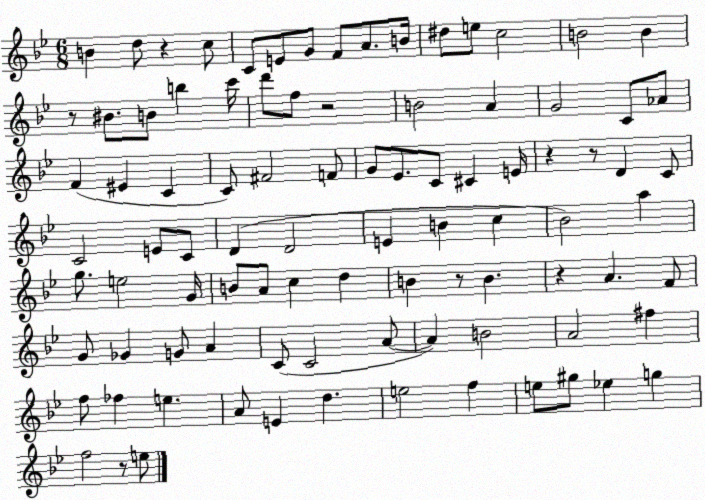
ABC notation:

X:1
T:
M:6/8
L:1/8
K:Bb
=B2 d z2 c | C =E G F A3/2 =B/2 | ^d =e c4 | =B4 =B2 |
z ^B3/2 =B =b2 c'/2 | d' f z4 | =B4 A2 | G4 C _A |
(F2 ^E2 C2 | C) ^F4 =F | G E3/2 C ^C2 =E/2 | z2 z D2 C |
C4 =E C | (D2 D4 | =E2 =B2 c2 | B4) a2 |
g3/2 =e4 G/2 | =B A c2 d2 | =B2 z =B3 | z2 A3 F |
G _G2 =G A2 | (C C4 A- | A2) =B4 | A4 ^f2 |
f _f2 =e3 | A =E2 d3 | =e4 f2 | =e ^g _e2 =g2 |
f4 z =e |]